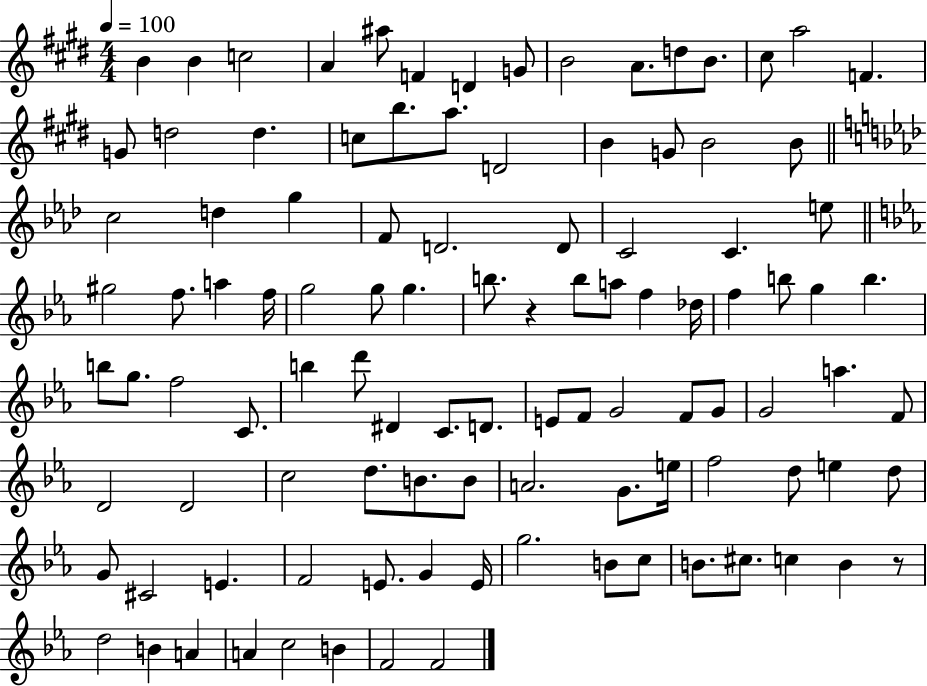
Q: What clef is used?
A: treble